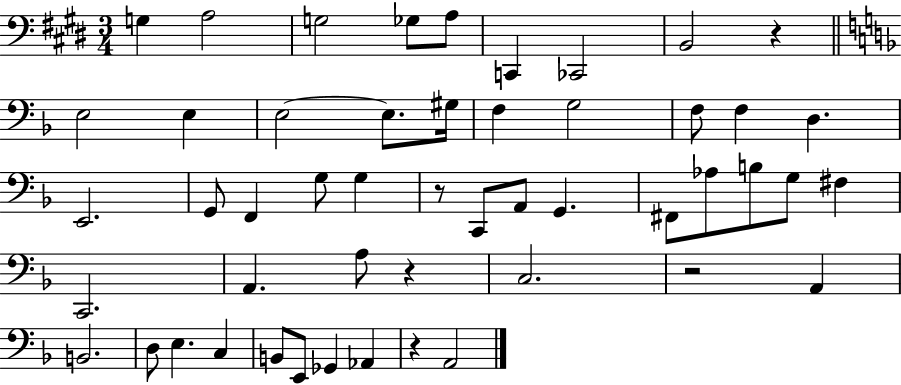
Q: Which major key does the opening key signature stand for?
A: E major